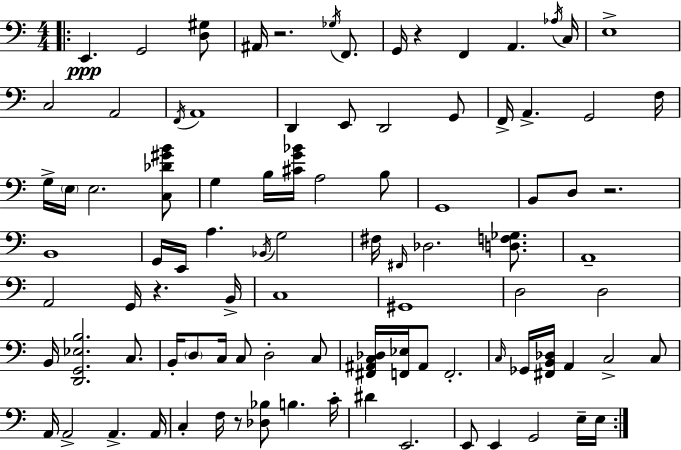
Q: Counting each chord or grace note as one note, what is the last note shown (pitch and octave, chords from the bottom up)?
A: E3